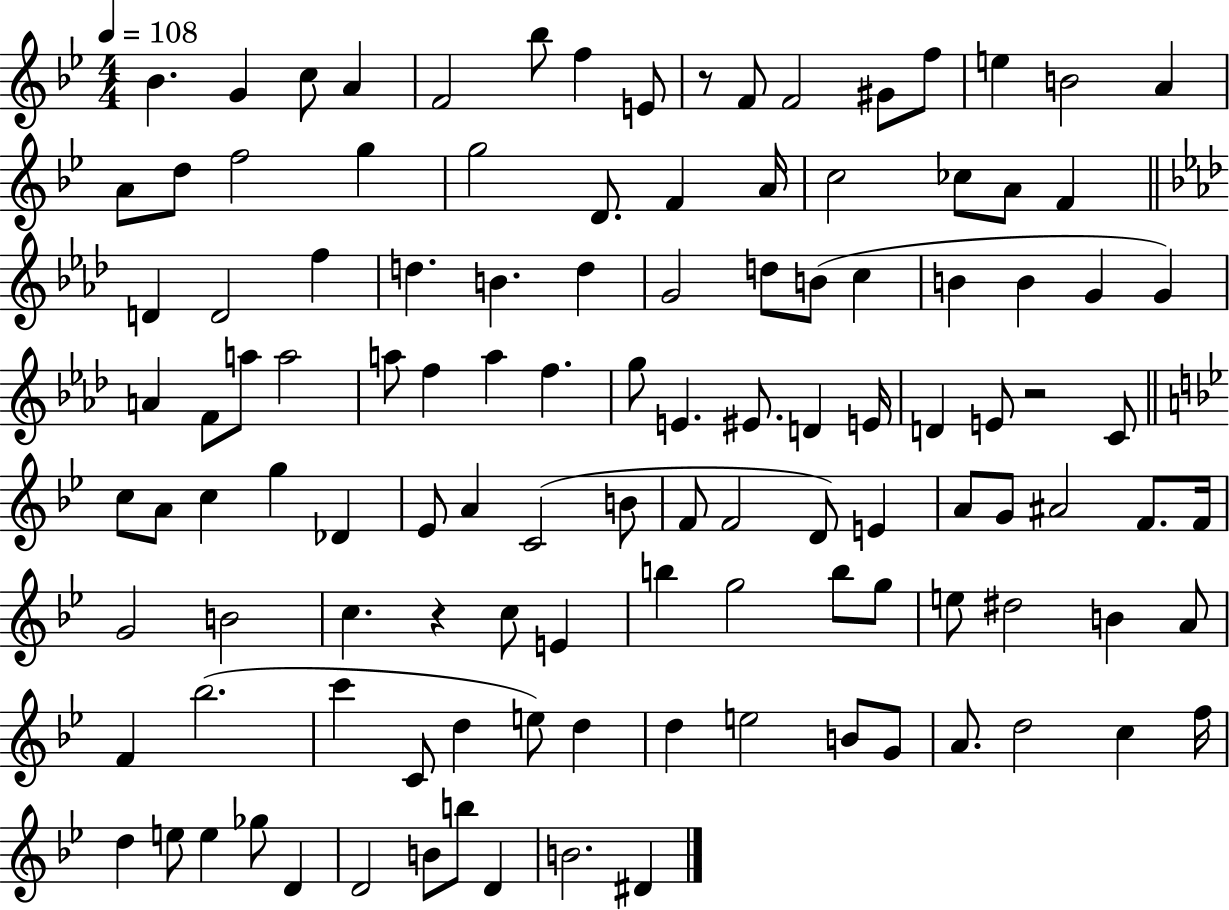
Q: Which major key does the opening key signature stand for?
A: Bb major